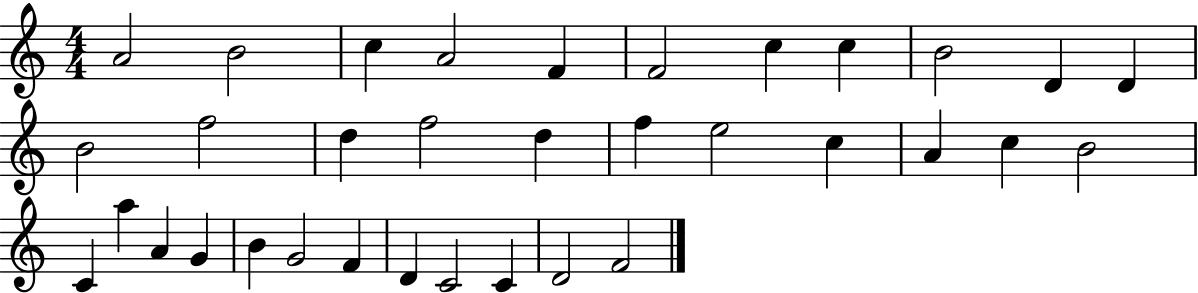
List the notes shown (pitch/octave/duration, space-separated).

A4/h B4/h C5/q A4/h F4/q F4/h C5/q C5/q B4/h D4/q D4/q B4/h F5/h D5/q F5/h D5/q F5/q E5/h C5/q A4/q C5/q B4/h C4/q A5/q A4/q G4/q B4/q G4/h F4/q D4/q C4/h C4/q D4/h F4/h